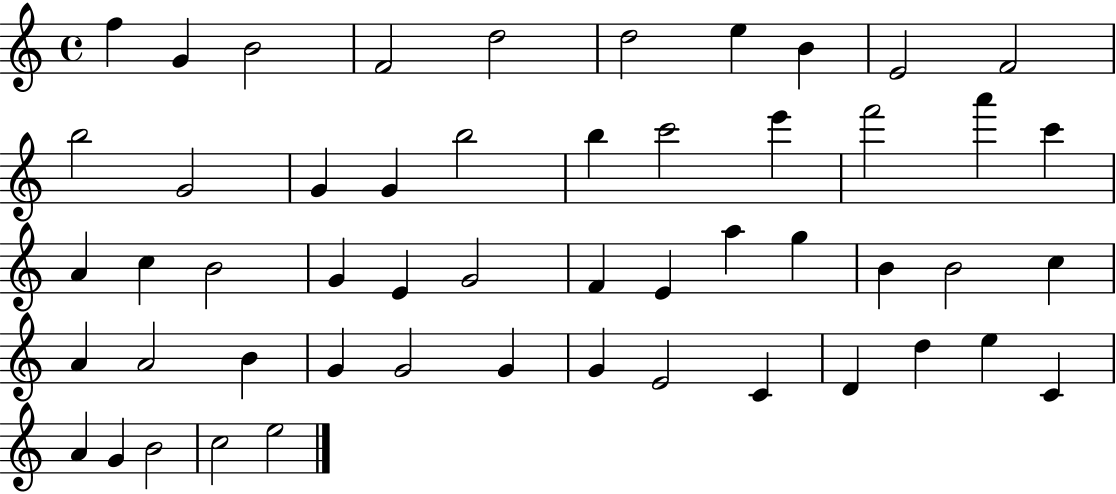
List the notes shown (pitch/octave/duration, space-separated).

F5/q G4/q B4/h F4/h D5/h D5/h E5/q B4/q E4/h F4/h B5/h G4/h G4/q G4/q B5/h B5/q C6/h E6/q F6/h A6/q C6/q A4/q C5/q B4/h G4/q E4/q G4/h F4/q E4/q A5/q G5/q B4/q B4/h C5/q A4/q A4/h B4/q G4/q G4/h G4/q G4/q E4/h C4/q D4/q D5/q E5/q C4/q A4/q G4/q B4/h C5/h E5/h